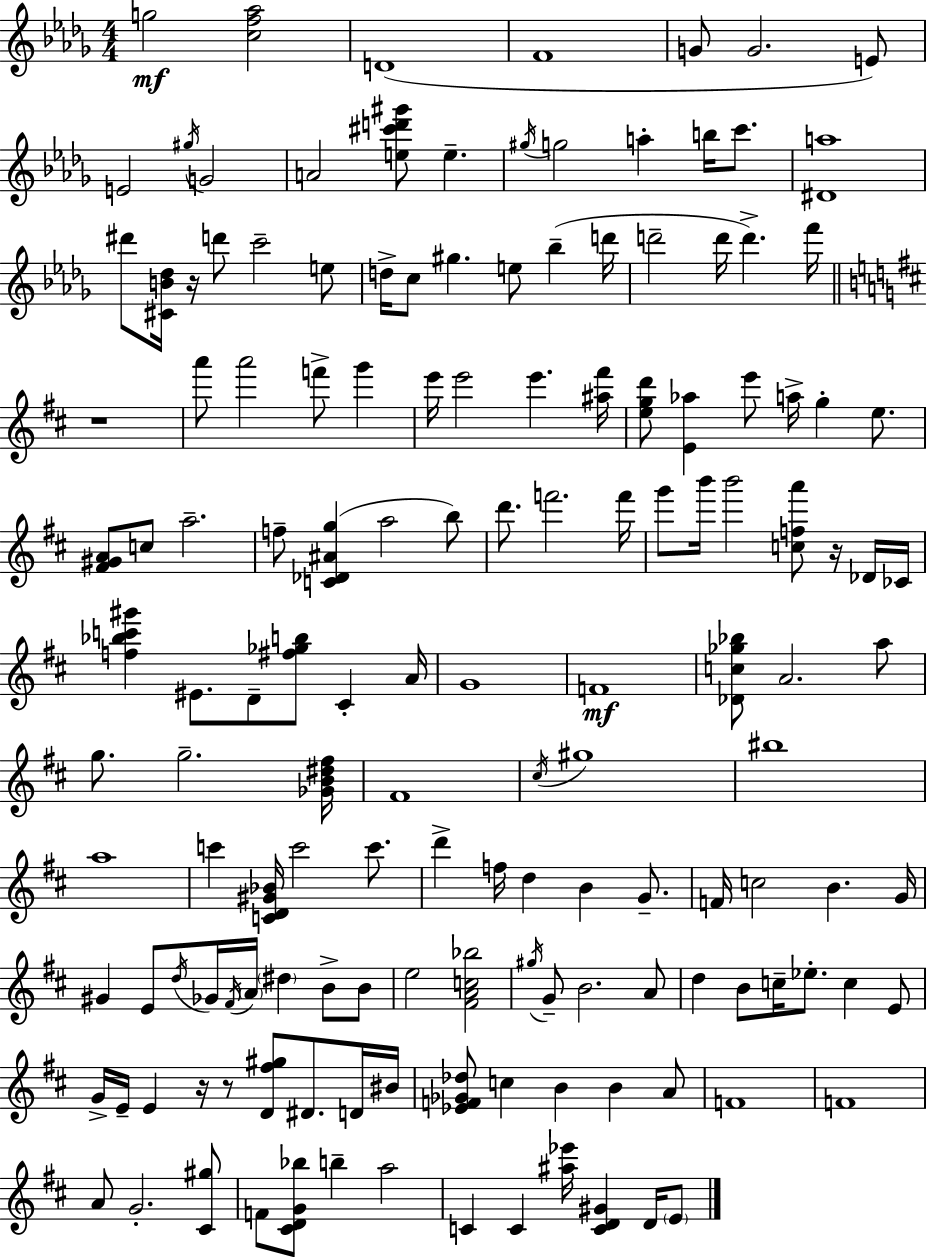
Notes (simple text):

G5/h [C5,F5,Ab5]/h D4/w F4/w G4/e G4/h. E4/e E4/h {G#5/s} G4/h A4/h [E5,C#6,D6,G#6]/e E5/q. {G#5/s} G5/h A5/q B5/s C6/e. [D#4,A5]/w D#6/e [C#4,B4,Db5]/s R/s D6/e C6/h E5/e D5/s C5/e G#5/q. E5/e Bb5/q D6/s D6/h D6/s D6/q. F6/s R/w A6/e A6/h F6/e G6/q E6/s E6/h E6/q. [A#5,F#6]/s [E5,G5,D6]/e [E4,Ab5]/q E6/e A5/s G5/q E5/e. [F#4,G#4,A4]/e C5/e A5/h. F5/e [C4,Db4,A#4,G5]/q A5/h B5/e D6/e. F6/h. F6/s G6/e B6/s B6/h [C5,F5,A6]/e R/s Db4/s Cb4/s [F5,Bb5,C6,G#6]/q E#4/e. D4/e [F#5,Gb5,B5]/e C#4/q A4/s G4/w F4/w [Db4,C5,Gb5,Bb5]/e A4/h. A5/e G5/e. G5/h. [Gb4,B4,D#5,F#5]/s F#4/w {C#5/s} G#5/w B#5/w A5/w C6/q [C4,D4,G#4,Bb4]/s C6/h C6/e. D6/q F5/s D5/q B4/q G4/e. F4/s C5/h B4/q. G4/s G#4/q E4/e {D5/s} Gb4/s {F#4/s} A4/s D#5/q B4/e B4/e E5/h [F#4,A4,C5,Bb5]/h {G#5/s} G4/e B4/h. A4/e D5/q B4/e C5/s Eb5/e. C5/q E4/e G4/s E4/s E4/q R/s R/e [D4,F#5,G#5]/e D#4/e. D4/s B#4/s [Eb4,F4,Gb4,Db5]/e C5/q B4/q B4/q A4/e F4/w F4/w A4/e G4/h. [C#4,G#5]/e F4/e [C#4,D4,G4,Bb5]/e B5/q A5/h C4/q C4/q [A#5,Eb6]/s [C4,D4,G#4]/q D4/s E4/e